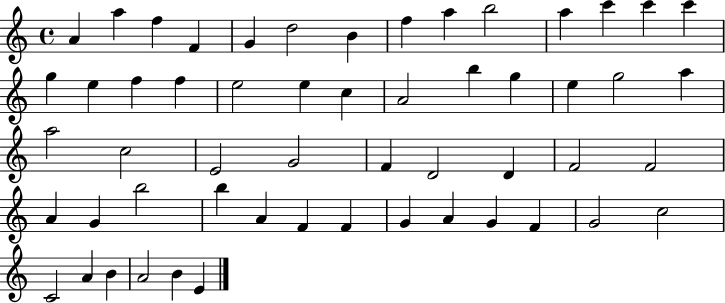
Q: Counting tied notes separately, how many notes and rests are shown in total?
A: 55